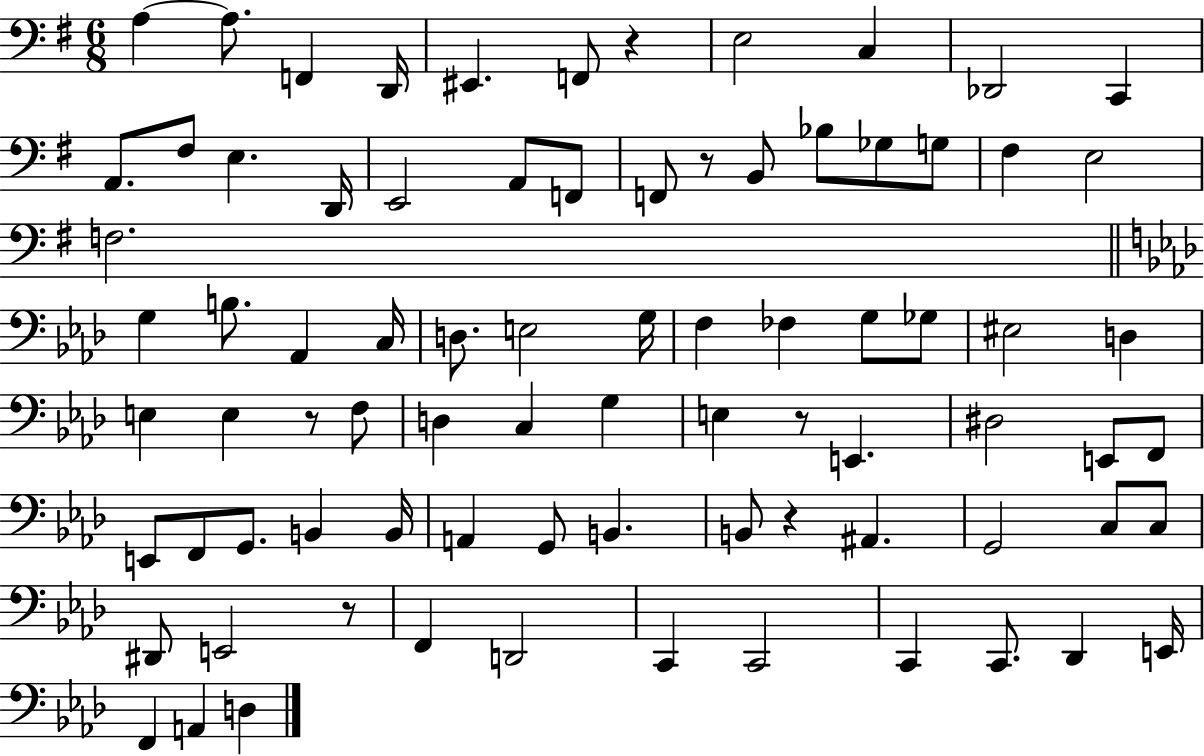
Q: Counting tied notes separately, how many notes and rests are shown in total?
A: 81